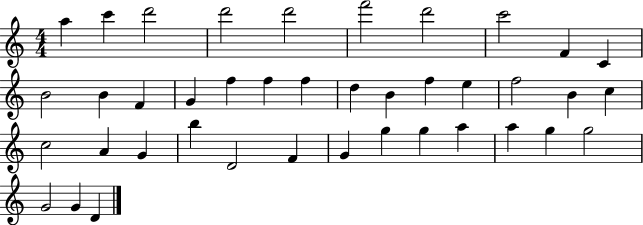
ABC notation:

X:1
T:
M:4/4
L:1/8
K:C
a2 c'2 d'4 | d'4 d'4 | f'4 d'4 | c'4 F2 C2 |
B4 B2 F2 | G2 f2 f2 f2 | d2 B2 f2 e2 | f4 B2 c2 |
c4 A2 G2 | b2 D4 F2 | G2 g2 g2 a2 | a2 g2 g4 |
G4 G2 D2 |]